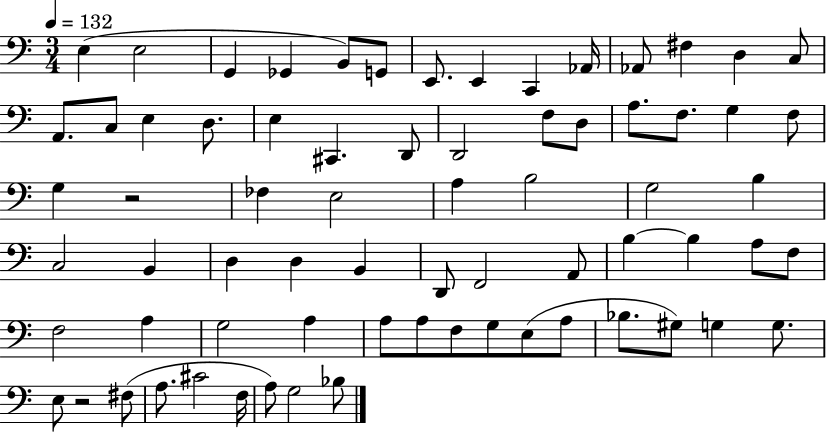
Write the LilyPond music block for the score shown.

{
  \clef bass
  \numericTimeSignature
  \time 3/4
  \key c \major
  \tempo 4 = 132
  e4( e2 | g,4 ges,4 b,8) g,8 | e,8. e,4 c,4 aes,16 | aes,8 fis4 d4 c8 | \break a,8. c8 e4 d8. | e4 cis,4. d,8 | d,2 f8 d8 | a8. f8. g4 f8 | \break g4 r2 | fes4 e2 | a4 b2 | g2 b4 | \break c2 b,4 | d4 d4 b,4 | d,8 f,2 a,8 | b4~ b4 a8 f8 | \break f2 a4 | g2 a4 | a8 a8 f8 g8 e8( a8 | bes8. gis8) g4 g8. | \break e8 r2 fis8( | a8. cis'2 f16 | a8) g2 bes8 | \bar "|."
}